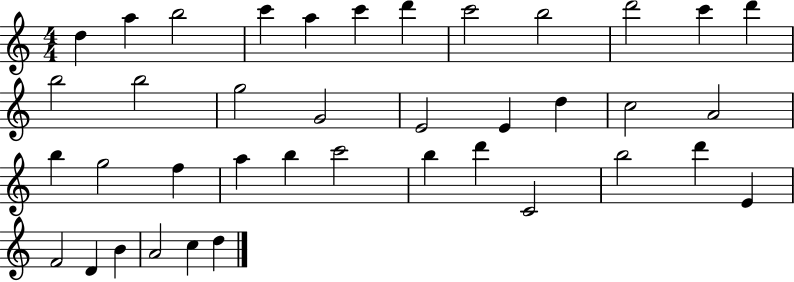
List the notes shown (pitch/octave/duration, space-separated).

D5/q A5/q B5/h C6/q A5/q C6/q D6/q C6/h B5/h D6/h C6/q D6/q B5/h B5/h G5/h G4/h E4/h E4/q D5/q C5/h A4/h B5/q G5/h F5/q A5/q B5/q C6/h B5/q D6/q C4/h B5/h D6/q E4/q F4/h D4/q B4/q A4/h C5/q D5/q